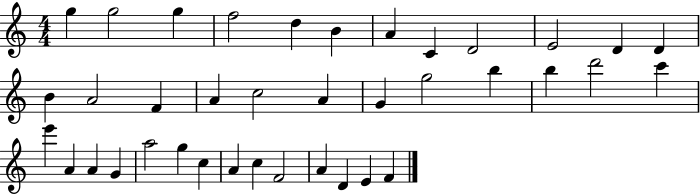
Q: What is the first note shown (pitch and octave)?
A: G5